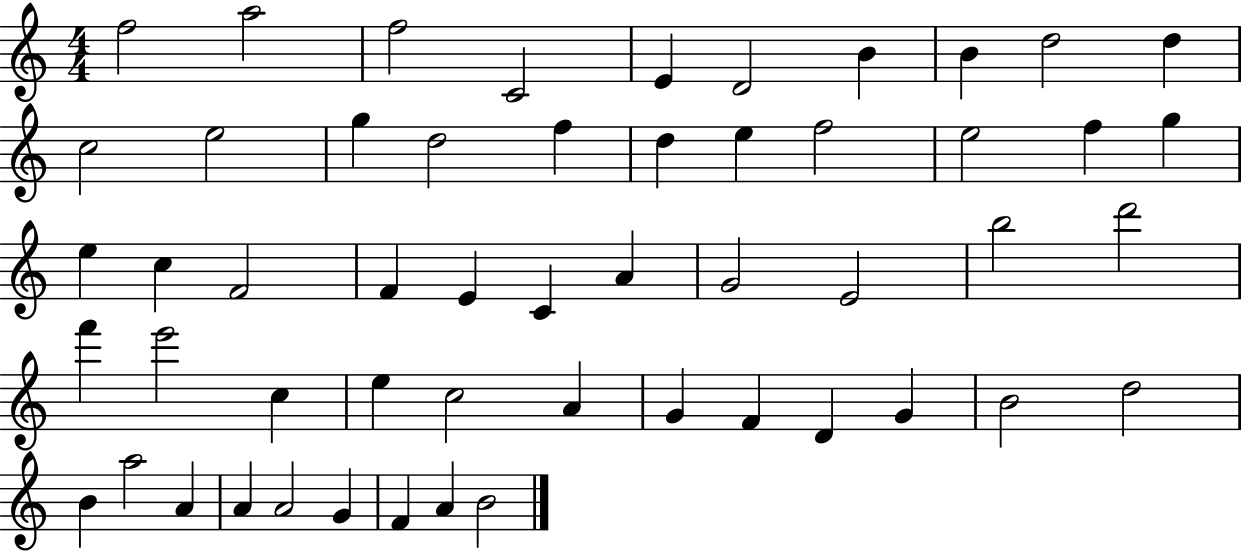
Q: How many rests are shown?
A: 0